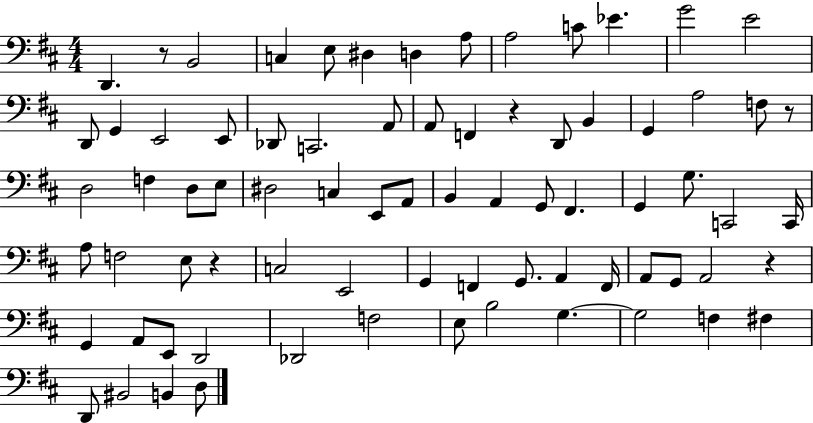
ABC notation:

X:1
T:
M:4/4
L:1/8
K:D clef=bass
D,,3 z B,,4 | =C,2 E, ^D,2 =D,2 A, | A,4 =C _E3 | G4 E4 |
D,, G,,2 E,,4 E,, | _D,, =C,,6 A,, | A,, =F,,2 z2 D,, B,,2 | G,,2 A,4 =F, z |
D,4 =F,2 D, E, | ^D,4 =C,2 E,, A,, | B,,2 A,,2 G,, F,,3 | G,,2 G,3/2 =C,,4 =C,,/2 |
A, =F,4 E, z2 | =C,4 E,,4 | G,,2 =F,,2 G,,3/2 A,,2 =F,,/2 | A,, G,, A,,4 z2 |
G,,2 A,, E,, D,,4 | _D,,4 =F,4 | E, B,4 G,3- | G,4 =F,2 ^F,2 |
D,, ^B,,4 =B,,2 D, |]